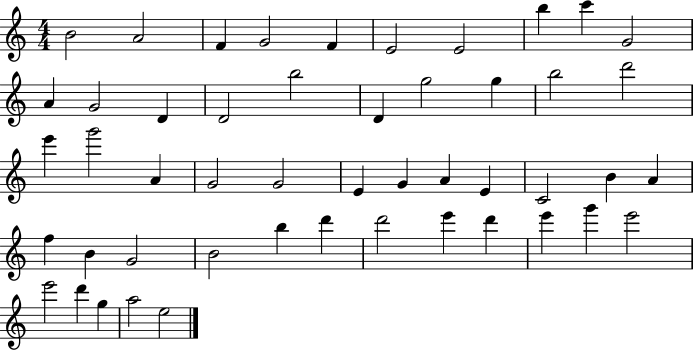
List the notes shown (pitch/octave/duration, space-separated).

B4/h A4/h F4/q G4/h F4/q E4/h E4/h B5/q C6/q G4/h A4/q G4/h D4/q D4/h B5/h D4/q G5/h G5/q B5/h D6/h E6/q G6/h A4/q G4/h G4/h E4/q G4/q A4/q E4/q C4/h B4/q A4/q F5/q B4/q G4/h B4/h B5/q D6/q D6/h E6/q D6/q E6/q G6/q E6/h E6/h D6/q G5/q A5/h E5/h